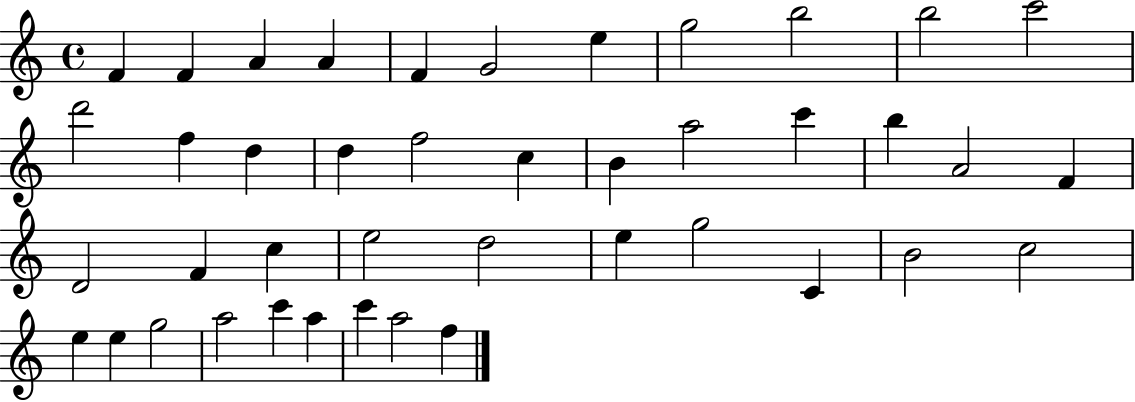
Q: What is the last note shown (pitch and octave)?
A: F5